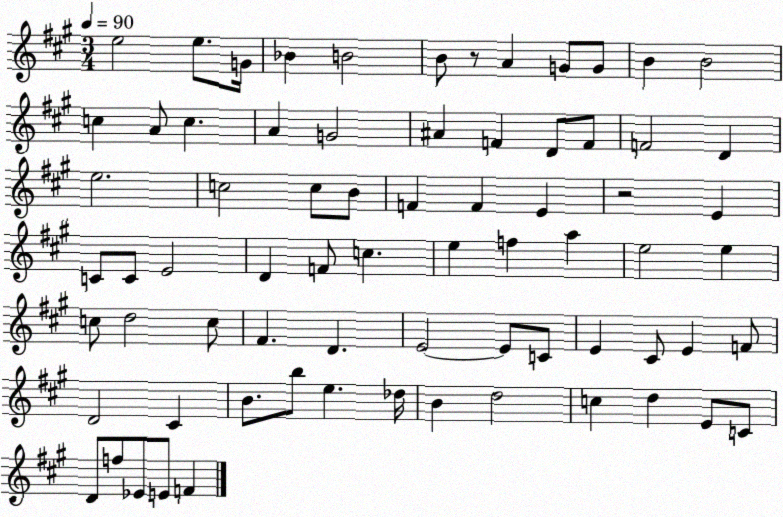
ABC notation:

X:1
T:
M:3/4
L:1/8
Q:1/4=90
K:A
e4 e3/2 =G/2 | _B2 =B4 | B z A2 =G =G | B2 B4 |
=c2 A =c3 | A2 =G4 | ^A2 =F2 D =F | =F4 D2 |
e6 | =c4 =c B | =F2 =F2 E2 | z4 E2 |
=C =C E4 | D2 =F =c3 | e2 =f2 a2 | e4 e2 |
=c d4 =c | F3 D3 | E4- E =C | E2 C E2 =F |
D4 C2 | B3/2 b e3 _d/2 | B2 d4 | =c2 d2 E =C |
D =f _E =E =F2 |]